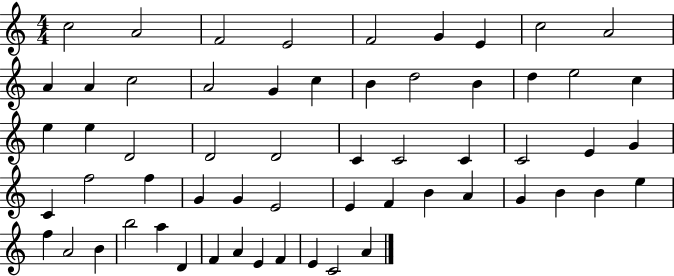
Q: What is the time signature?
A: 4/4